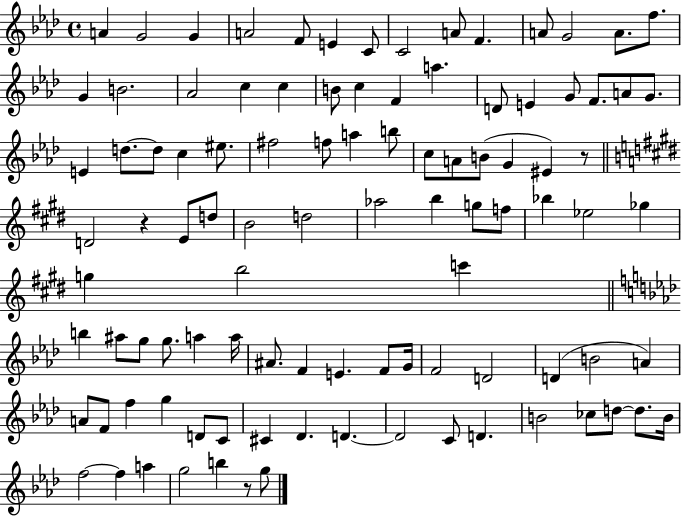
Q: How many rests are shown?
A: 3